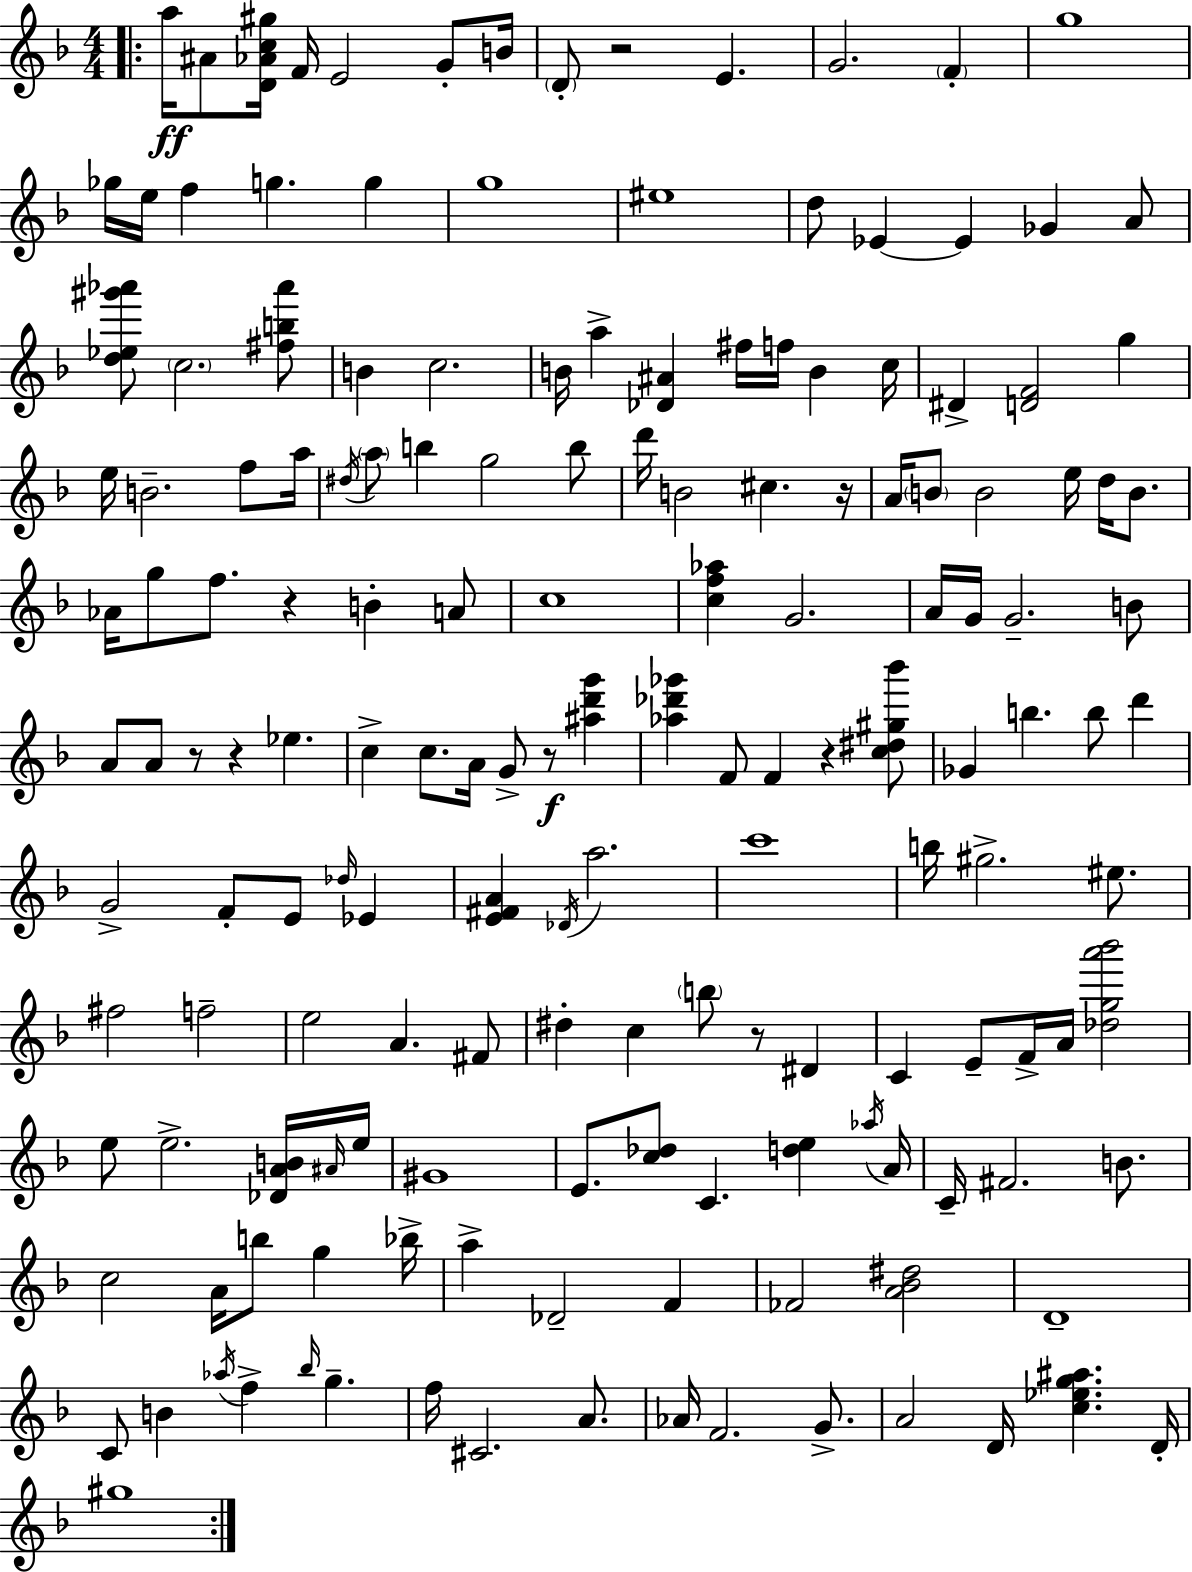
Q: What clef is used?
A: treble